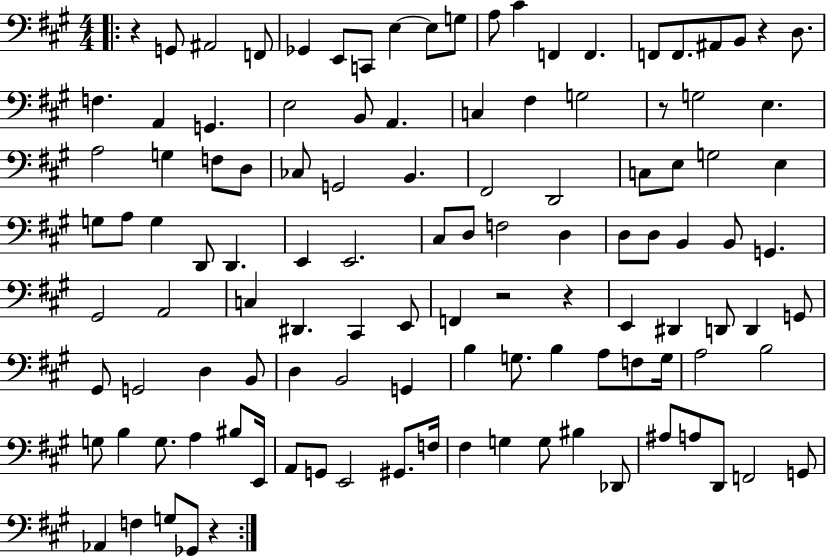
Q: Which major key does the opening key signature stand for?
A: A major